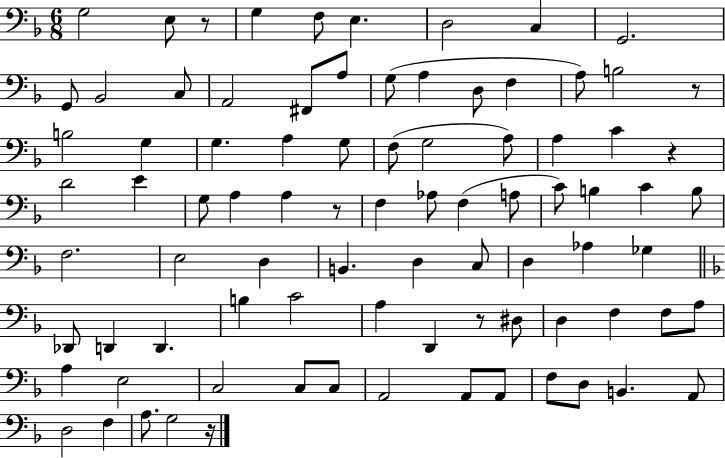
{
  \clef bass
  \numericTimeSignature
  \time 6/8
  \key f \major
  g2 e8 r8 | g4 f8 e4. | d2 c4 | g,2. | \break g,8 bes,2 c8 | a,2 fis,8 a8 | g8( a4 d8 f4 | a8) b2 r8 | \break b2 g4 | g4. a4 g8 | f8( g2 a8) | a4 c'4 r4 | \break d'2 e'4 | g8 a4 a4 r8 | f4 aes8 f4( a8 | c'8) b4 c'4 b8 | \break f2. | e2 d4 | b,4. d4 c8 | d4 aes4 ges4 | \break \bar "||" \break \key d \minor des,8 d,4 d,4. | b4 c'2 | a4 d,4 r8 dis8 | d4 f4 f8 a8 | \break a4 e2 | c2 c8 c8 | a,2 a,8 a,8 | f8 d8 b,4. a,8 | \break d2 f4 | a8. g2 r16 | \bar "|."
}